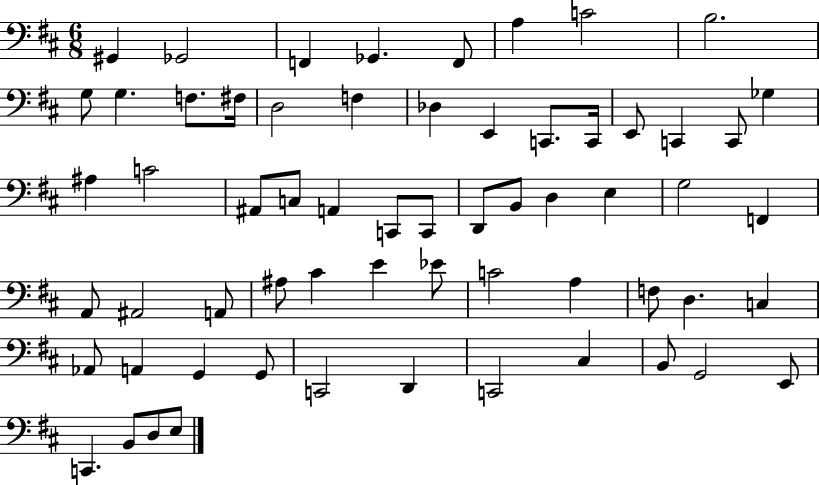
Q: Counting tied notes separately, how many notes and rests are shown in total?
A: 62